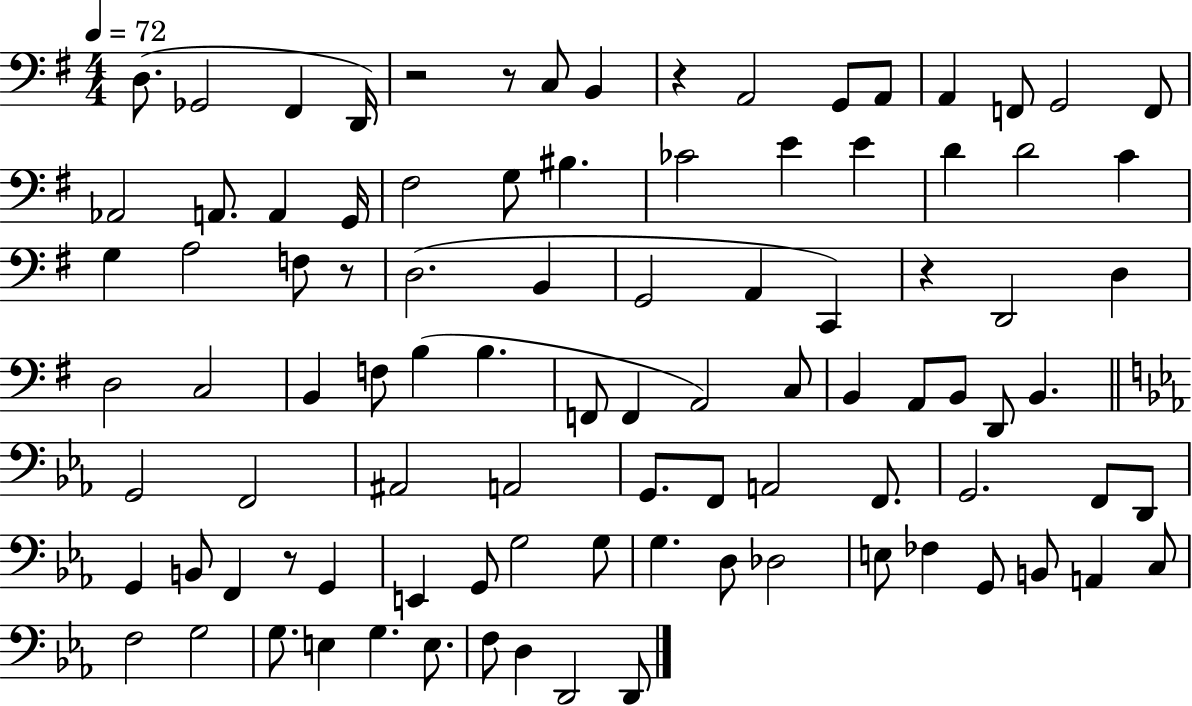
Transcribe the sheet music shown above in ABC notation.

X:1
T:
M:4/4
L:1/8
Q:1/4=72
K:G clef=bass
(D,3/2 _G,,4 F,,2 D,,/2) | z4 z C, B,,2 | z2 A,,4 G,, A,, | A,,2 =F,, G,,4 =F,, |
_A,,4 =A,,3/2 =A,,2 G,,/2 | F,4 G, ^B,3 | _C4 E2 E2 | D2 D4 C2 |
G,2 A,4 =F, z | (D,6 B,,2 | G,,4 A,,2 C,,2) | z2 D,,4 D,2 |
D,4 C,4 | B,,2 =F, (B,2 B,3 | =F,, =F,,2 A,,4) C, | B,,2 A,, B,, D,, B,,3 ||
K:Cm clef=bass
G,,4 F,,4 | ^A,,4 =A,,4 | G,,3/2 F,, =A,,4 F,,3/2 | G,,6 F,, D,, |
G,,2 =B,, F,,2 z G,,2 | =E,,2 G,, G,4 G, | G,3 D, _D,4 | =E, _F,2 G,, =B,, =A,,2 C, |
F,4 G,4 | G,3/2 =E,2 G,3 =E,3/2 | F, D,2 D,,4 D,, |]